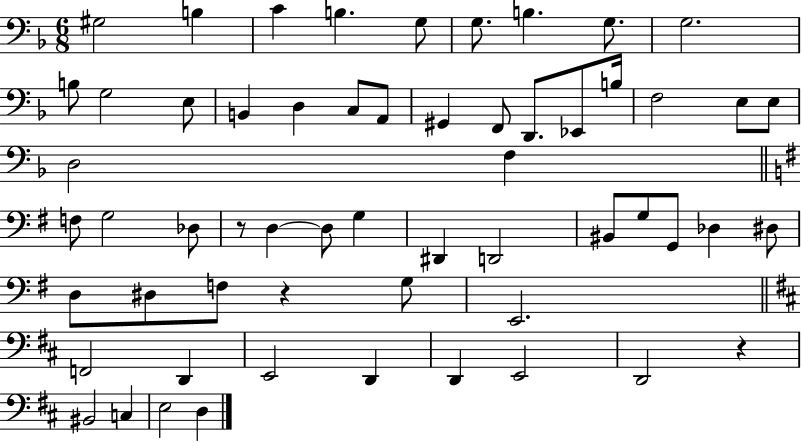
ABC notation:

X:1
T:
M:6/8
L:1/8
K:F clef=bass
^G,4 =B,2 | C2 =B,3 G, | G,3/2 =B,3 G,3/2 | G,6 |
=B, G,4 E, | =B,,2 D,2 C, A,, | ^G,,2 F,, D,,3/2 _E,, =B,/2 | F,4 E, E, |
D,4 F,2 ||
K:G clef=bass
=F, G,4 _D, | z D,2- D, G,2 | ^D,,2 =D,,4 | ^B,, G, G,, _D,2 ^D, |
D, ^D, =F, z2 G, | E,,6 ||
K:D clef=bass
=F,,4 D,,2 | E,,4 D,,2 | D,,2 E,,4 | D,,4 z2 |
^B,,4 =C,2 | E,4 D,2 |]